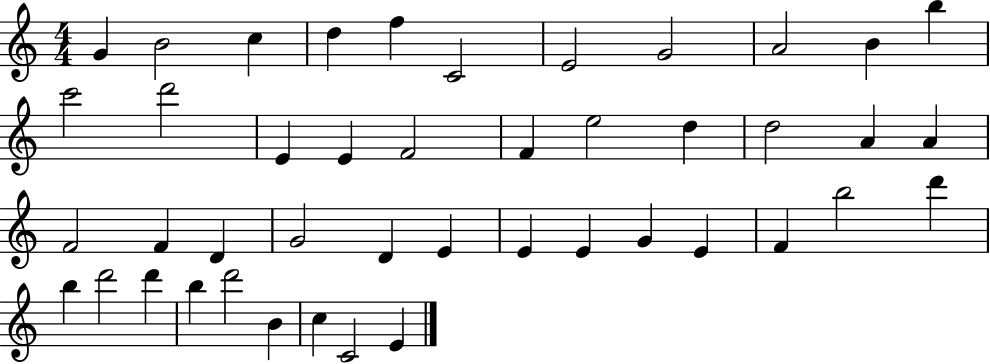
G4/q B4/h C5/q D5/q F5/q C4/h E4/h G4/h A4/h B4/q B5/q C6/h D6/h E4/q E4/q F4/h F4/q E5/h D5/q D5/h A4/q A4/q F4/h F4/q D4/q G4/h D4/q E4/q E4/q E4/q G4/q E4/q F4/q B5/h D6/q B5/q D6/h D6/q B5/q D6/h B4/q C5/q C4/h E4/q